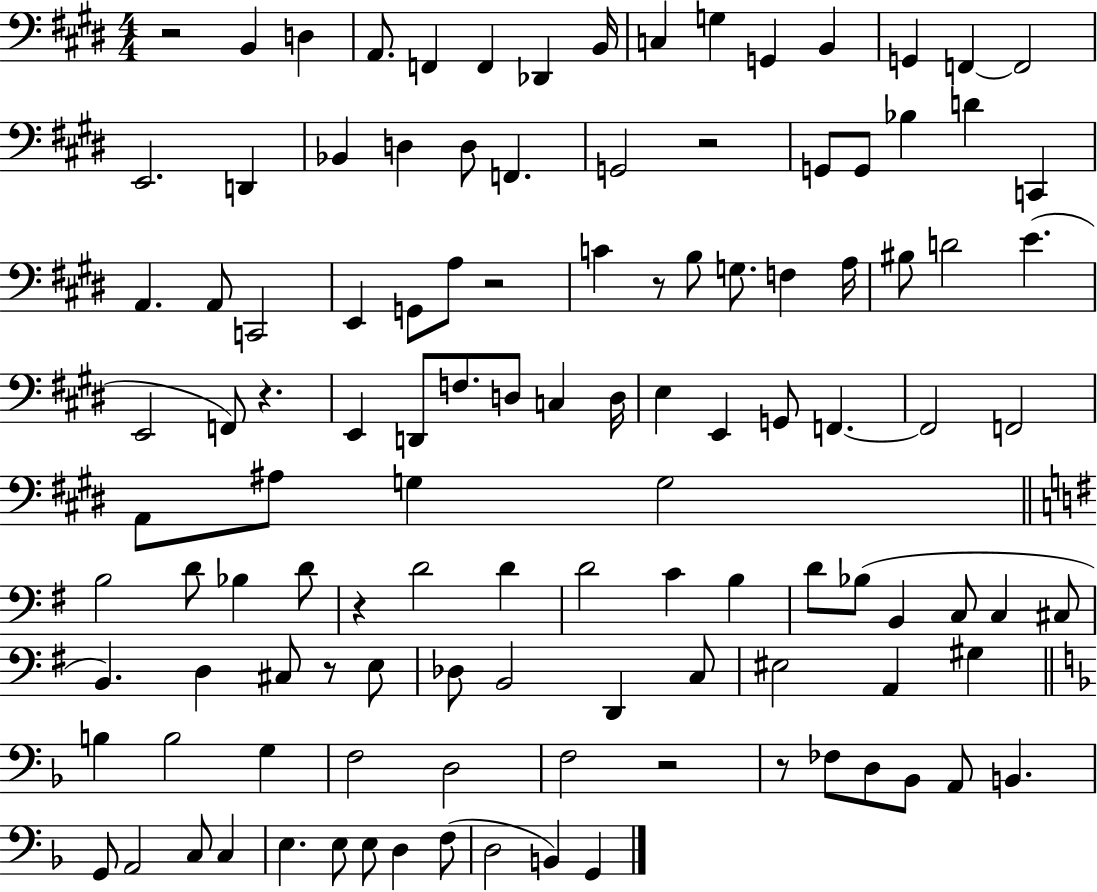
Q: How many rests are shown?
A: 9